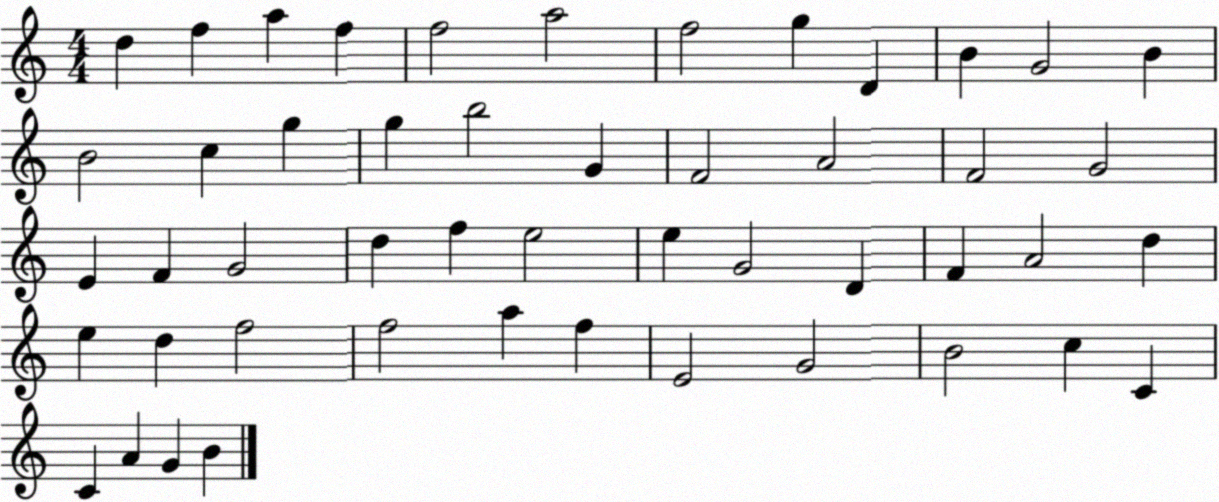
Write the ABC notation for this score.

X:1
T:
M:4/4
L:1/8
K:C
d2 f2 a2 f2 | f4 a4 | f4 g2 D2 | B2 G4 B2 |
B4 c2 g2 | g2 b4 G2 | F4 A4 | F4 G4 |
E2 F2 G4 | d2 f2 e4 | e2 G4 D2 | F2 A4 d2 |
e2 d2 f4 | f4 a2 f2 | E4 G4 | B4 c2 C2 |
C2 A2 G2 B2 |]